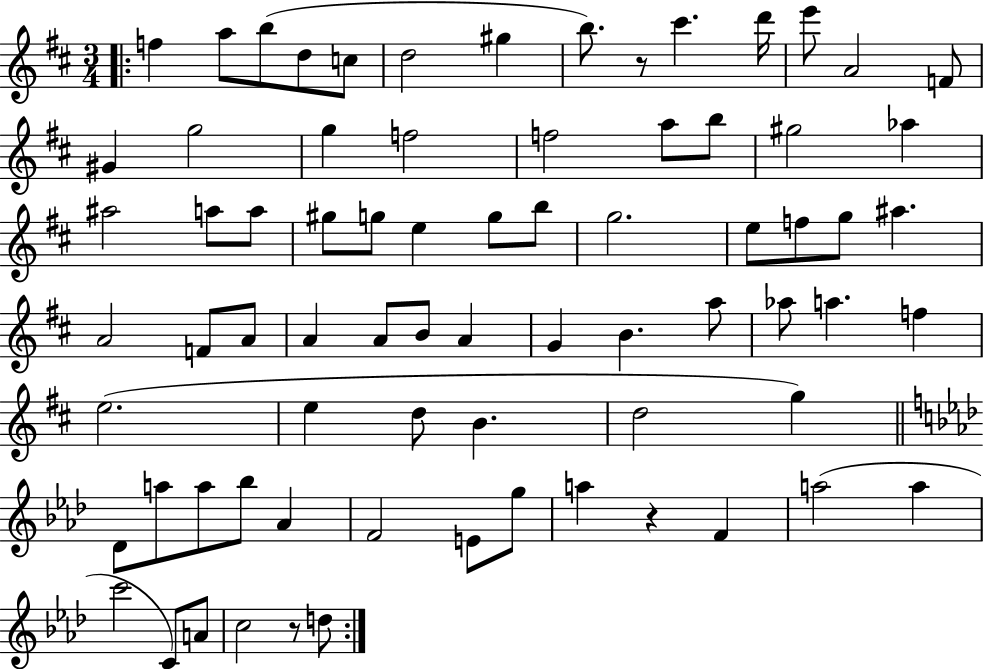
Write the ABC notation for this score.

X:1
T:
M:3/4
L:1/8
K:D
|: =f2 a (b d =c | d4 ^g2 | b3/2) z c'3 d'/2 | e' A4 =F |
^G2 =g4 | g2 =f4 | =f4 a b | ^g4 _a2 |
^a4 =a =a | ^g =g e2 =g b | g6 | e =f g ^a3 |
A4 =F A | A2 A B A2 | G2 B3 a | _a =a3 =f2 |
(e6 | e2 d B3 | d4 g2) ||
K:Ab
D =a =a b _A2 | F4 =E g | =a2 z2 F2 | (=a4 =a2 |
c'4 C) =A | c4 z =d :|